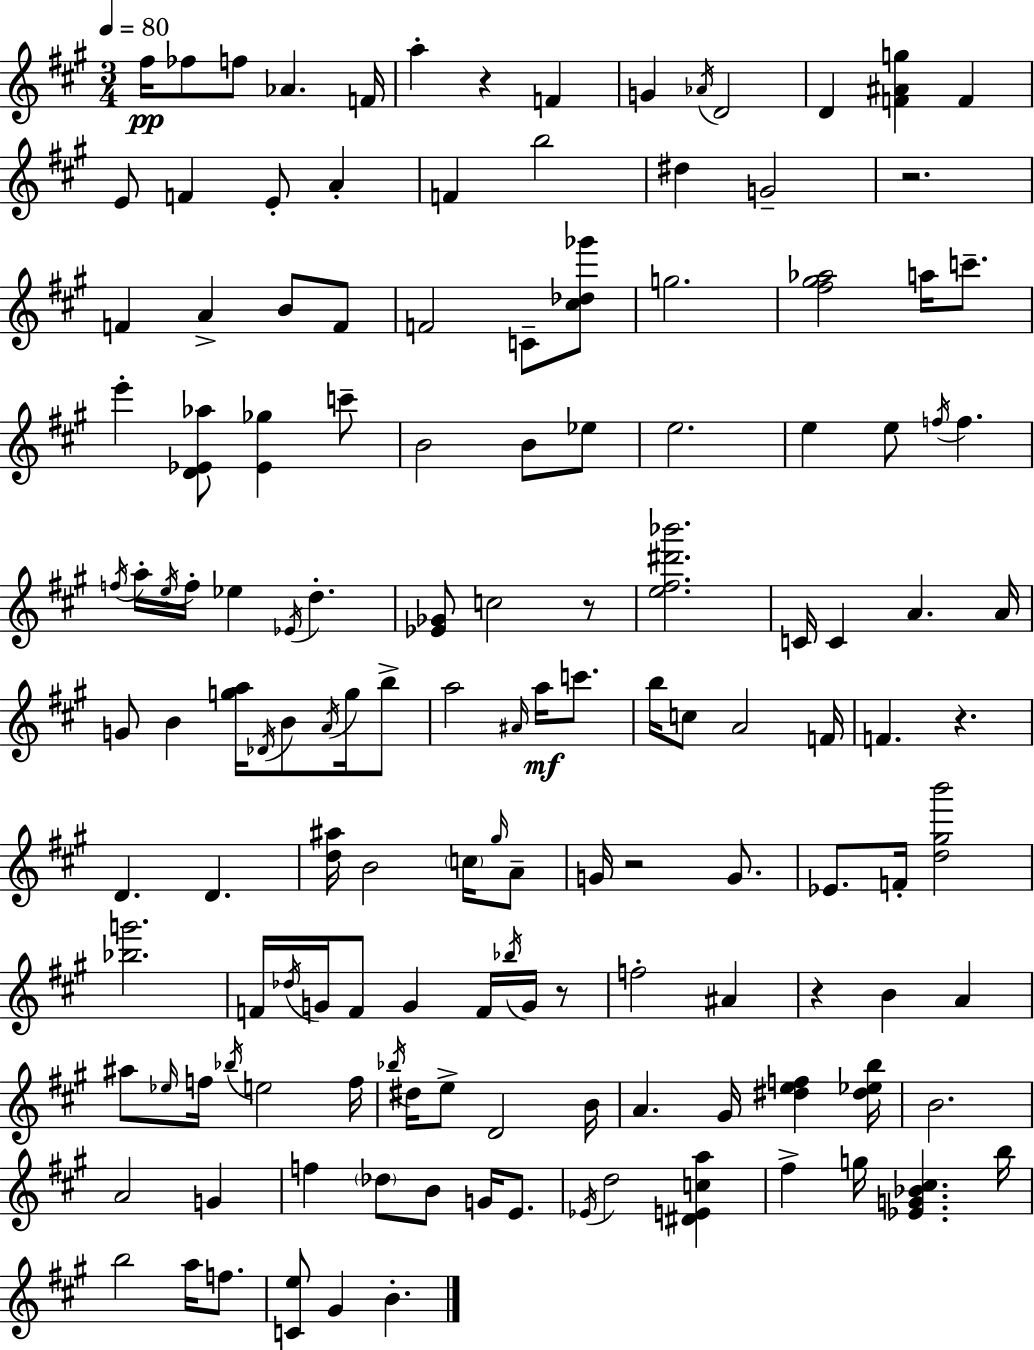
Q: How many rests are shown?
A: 7